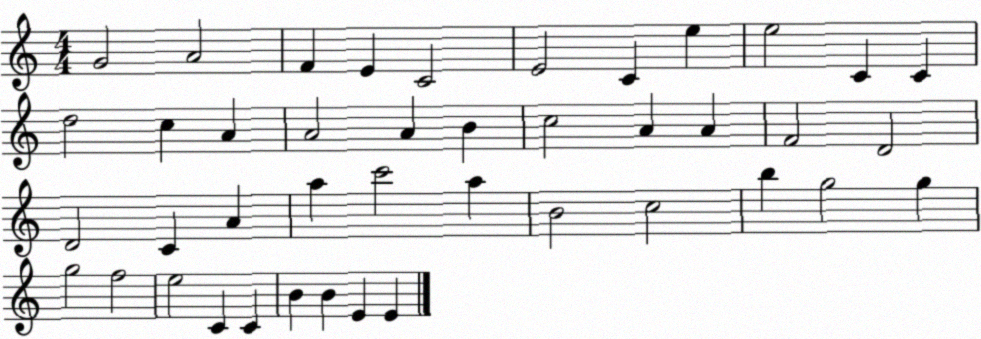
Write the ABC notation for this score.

X:1
T:
M:4/4
L:1/8
K:C
G4 A4 | F2 E2 C4 | E4 C2 e2 | e4 C2 C2 |
d4 c2 A2 | A4 A2 B2 | c4 A2 A2 | F4 D4 |
D4 C2 A2 | a2 c'4 a2 | B4 c4 | b2 g4 g2 |
g4 f4 | e4 C2 C2 | B2 B2 E2 E2 |]